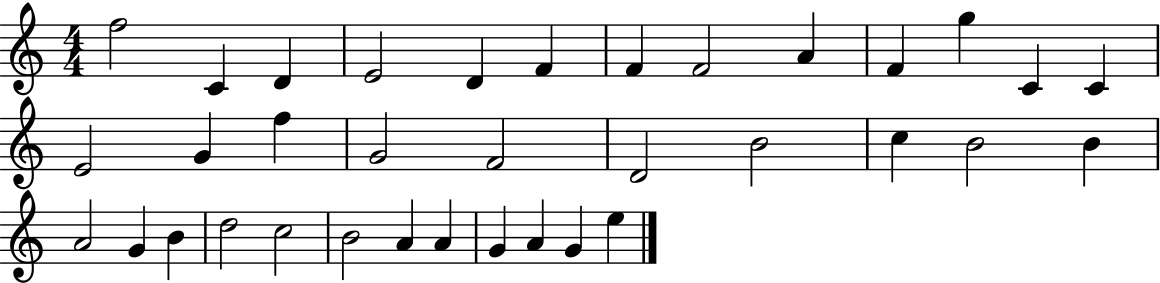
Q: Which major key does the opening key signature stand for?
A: C major